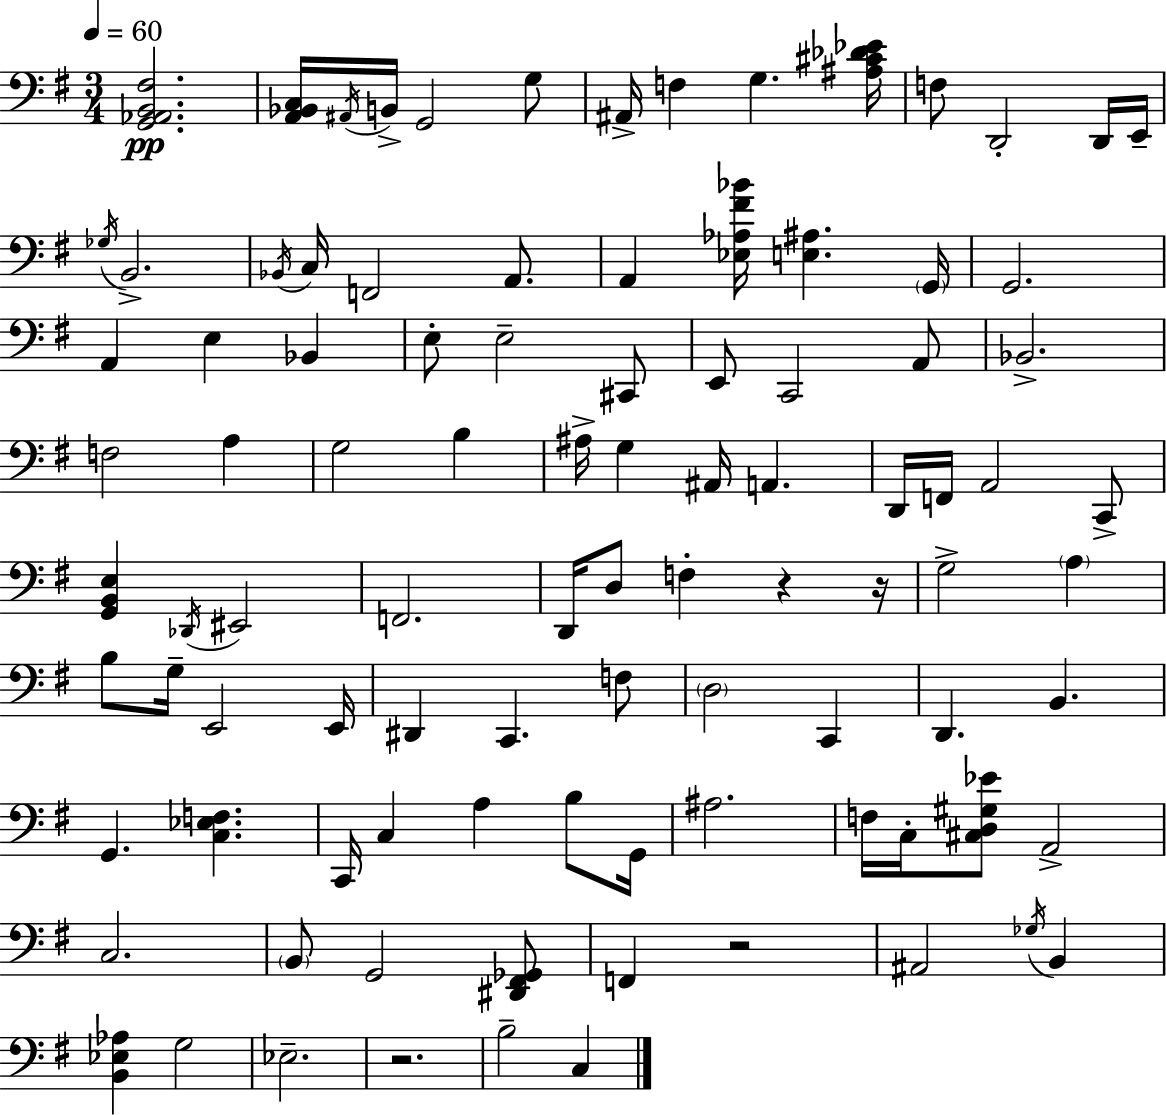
X:1
T:
M:3/4
L:1/8
Q:1/4=60
K:Em clef=bass
!pp![G,,_A,,B,,F,]6 | [A,,_B,,C,]/2 {/^A,,/2} !accent!=B,,/2 G,,4 G, | !accent!^A,,/2 =F,2 G,3 [^A,^C_D_E]/2 | =F, .D,,4 D,,/2 !tenuto!E,,/2 |
{/_G,/2} !accent!B,,6 | {/_B,,/2} C,/2 =F,,4 A,,3/2 | A,,2 [_E,_A,F_B]/2 [=E,^A,]3 G,,/2 | G,,6 |
A,,2 E,2 _B,,2 | .E, !tenuto!E,4 ^C,, | E,, C,,4 A,, | !accent!_B,,6 |
=F,4 A,2 | G,4 B,2 | !accent!^A,/2 G,2 ^A,,/2 =A,,3 | D,,/2 =F,,/2 A,,4 !accent!C,, |
[G,,B,,E,]2 {/_D,,/2} ^E,,4 | =F,,6 | D,,/2 D, .=F,2 z2 z/2 | !accent!G,4 A,2 |
B, !tenuto!G,/2 E,,4 E,,/2 | ^D,,2 C,,3 =F, | D,4 C,,2 | D,,3 B,,3 |
G,,3 [C,_E,=F,]3 | C,,/2 C,2 A,2 B, G,,/2 | ^A,6 | =F,/2 .C,/2 [^C,D,^G,_E] !accent!A,,4 |
C,6 | B,, G,,4 [^D,,F,,_G,,] | =F,,2 z4 | ^A,,4 {/_G,/2} B,,2 |
[B,,_E,_A,]2 G,4 | !tenuto!_E,6 | z6 | !tenuto!B,4 C,2 |]